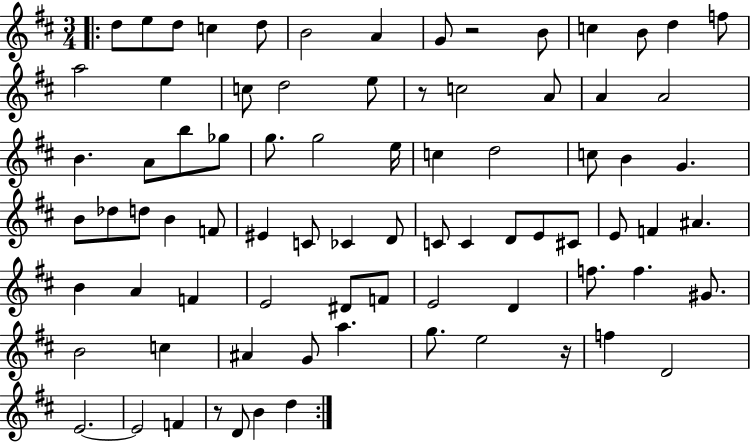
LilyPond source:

{
  \clef treble
  \numericTimeSignature
  \time 3/4
  \key d \major
  \repeat volta 2 { \bar ".|:" d''8 e''8 d''8 c''4 d''8 | b'2 a'4 | g'8 r2 b'8 | c''4 b'8 d''4 f''8 | \break a''2 e''4 | c''8 d''2 e''8 | r8 c''2 a'8 | a'4 a'2 | \break b'4. a'8 b''8 ges''8 | g''8. g''2 e''16 | c''4 d''2 | c''8 b'4 g'4. | \break b'8 des''8 d''8 b'4 f'8 | eis'4 c'8 ces'4 d'8 | c'8 c'4 d'8 e'8 cis'8 | e'8 f'4 ais'4. | \break b'4 a'4 f'4 | e'2 dis'8 f'8 | e'2 d'4 | f''8. f''4. gis'8. | \break b'2 c''4 | ais'4 g'8 a''4. | g''8. e''2 r16 | f''4 d'2 | \break e'2.~ | e'2 f'4 | r8 d'8 b'4 d''4 | }
}